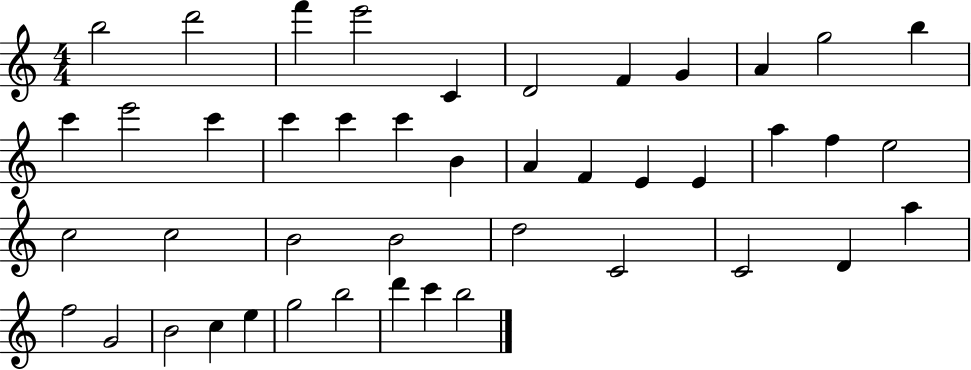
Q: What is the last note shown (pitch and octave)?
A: B5